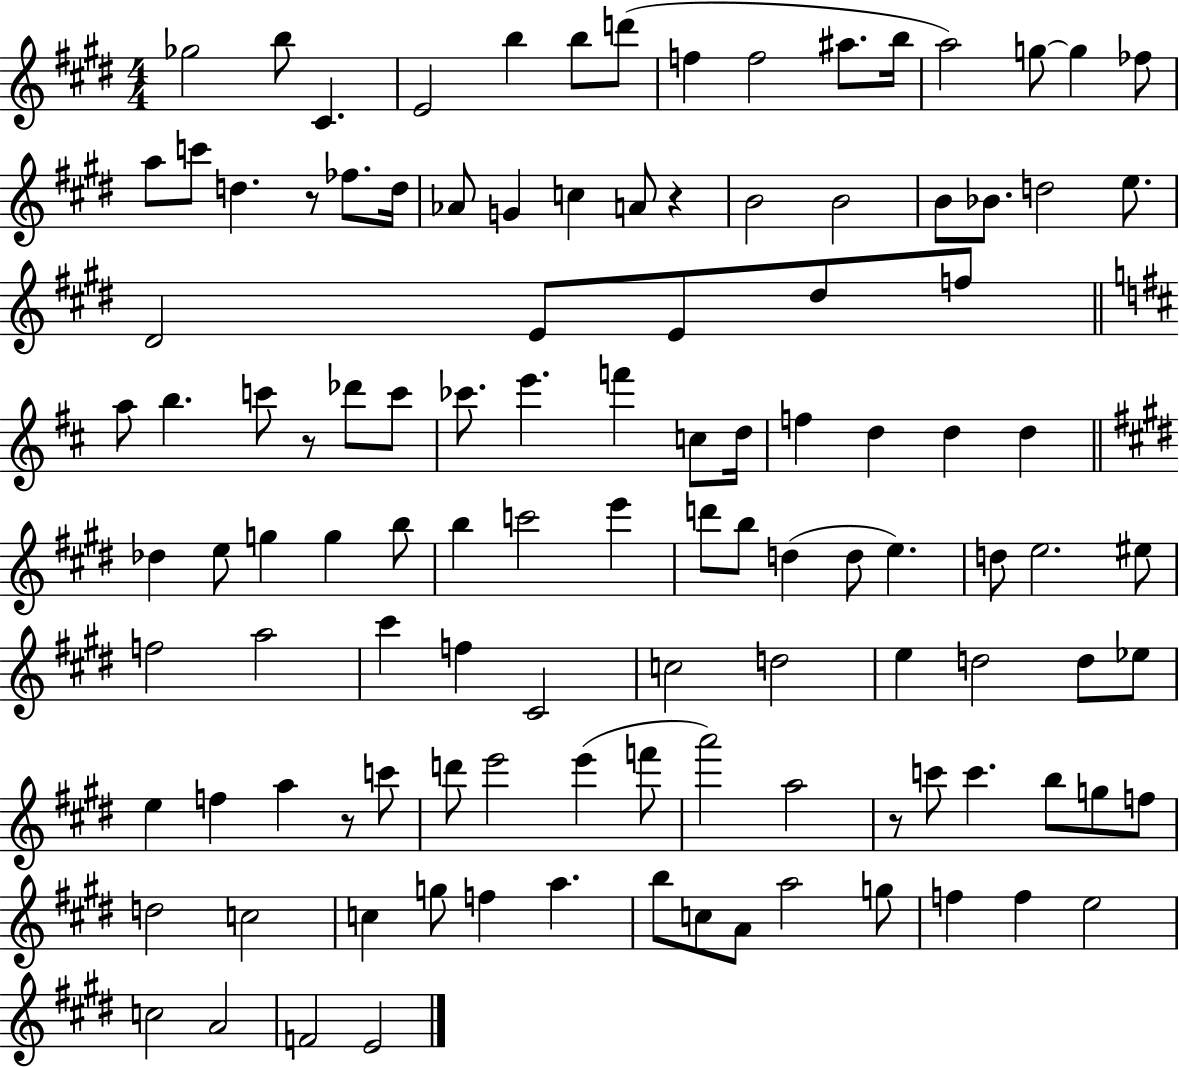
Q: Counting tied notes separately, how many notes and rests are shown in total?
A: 114